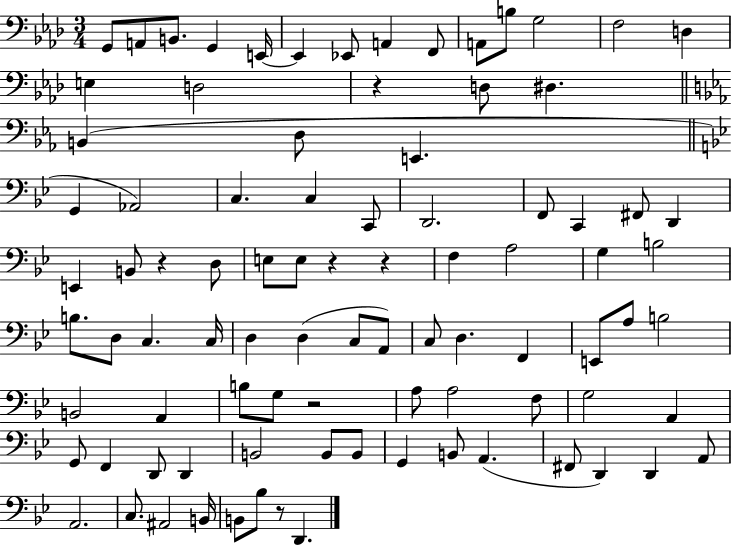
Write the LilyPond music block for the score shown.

{
  \clef bass
  \numericTimeSignature
  \time 3/4
  \key aes \major
  g,8 a,8 b,8. g,4 e,16~ | e,4 ees,8 a,4 f,8 | a,8 b8 g2 | f2 d4 | \break e4 d2 | r4 d8 dis4. | \bar "||" \break \key ees \major b,4( d8 e,4. | \bar "||" \break \key g \minor g,4 aes,2) | c4. c4 c,8 | d,2. | f,8 c,4 fis,8 d,4 | \break e,4 b,8 r4 d8 | e8 e8 r4 r4 | f4 a2 | g4 b2 | \break b8. d8 c4. c16 | d4 d4( c8 a,8) | c8 d4. f,4 | e,8 a8 b2 | \break b,2 a,4 | b8 g8 r2 | a8 a2 f8 | g2 a,4 | \break g,8 f,4 d,8 d,4 | b,2 b,8 b,8 | g,4 b,8 a,4.( | fis,8 d,4) d,4 a,8 | \break a,2. | c8. ais,2 b,16 | b,8 bes8 r8 d,4. | \bar "|."
}